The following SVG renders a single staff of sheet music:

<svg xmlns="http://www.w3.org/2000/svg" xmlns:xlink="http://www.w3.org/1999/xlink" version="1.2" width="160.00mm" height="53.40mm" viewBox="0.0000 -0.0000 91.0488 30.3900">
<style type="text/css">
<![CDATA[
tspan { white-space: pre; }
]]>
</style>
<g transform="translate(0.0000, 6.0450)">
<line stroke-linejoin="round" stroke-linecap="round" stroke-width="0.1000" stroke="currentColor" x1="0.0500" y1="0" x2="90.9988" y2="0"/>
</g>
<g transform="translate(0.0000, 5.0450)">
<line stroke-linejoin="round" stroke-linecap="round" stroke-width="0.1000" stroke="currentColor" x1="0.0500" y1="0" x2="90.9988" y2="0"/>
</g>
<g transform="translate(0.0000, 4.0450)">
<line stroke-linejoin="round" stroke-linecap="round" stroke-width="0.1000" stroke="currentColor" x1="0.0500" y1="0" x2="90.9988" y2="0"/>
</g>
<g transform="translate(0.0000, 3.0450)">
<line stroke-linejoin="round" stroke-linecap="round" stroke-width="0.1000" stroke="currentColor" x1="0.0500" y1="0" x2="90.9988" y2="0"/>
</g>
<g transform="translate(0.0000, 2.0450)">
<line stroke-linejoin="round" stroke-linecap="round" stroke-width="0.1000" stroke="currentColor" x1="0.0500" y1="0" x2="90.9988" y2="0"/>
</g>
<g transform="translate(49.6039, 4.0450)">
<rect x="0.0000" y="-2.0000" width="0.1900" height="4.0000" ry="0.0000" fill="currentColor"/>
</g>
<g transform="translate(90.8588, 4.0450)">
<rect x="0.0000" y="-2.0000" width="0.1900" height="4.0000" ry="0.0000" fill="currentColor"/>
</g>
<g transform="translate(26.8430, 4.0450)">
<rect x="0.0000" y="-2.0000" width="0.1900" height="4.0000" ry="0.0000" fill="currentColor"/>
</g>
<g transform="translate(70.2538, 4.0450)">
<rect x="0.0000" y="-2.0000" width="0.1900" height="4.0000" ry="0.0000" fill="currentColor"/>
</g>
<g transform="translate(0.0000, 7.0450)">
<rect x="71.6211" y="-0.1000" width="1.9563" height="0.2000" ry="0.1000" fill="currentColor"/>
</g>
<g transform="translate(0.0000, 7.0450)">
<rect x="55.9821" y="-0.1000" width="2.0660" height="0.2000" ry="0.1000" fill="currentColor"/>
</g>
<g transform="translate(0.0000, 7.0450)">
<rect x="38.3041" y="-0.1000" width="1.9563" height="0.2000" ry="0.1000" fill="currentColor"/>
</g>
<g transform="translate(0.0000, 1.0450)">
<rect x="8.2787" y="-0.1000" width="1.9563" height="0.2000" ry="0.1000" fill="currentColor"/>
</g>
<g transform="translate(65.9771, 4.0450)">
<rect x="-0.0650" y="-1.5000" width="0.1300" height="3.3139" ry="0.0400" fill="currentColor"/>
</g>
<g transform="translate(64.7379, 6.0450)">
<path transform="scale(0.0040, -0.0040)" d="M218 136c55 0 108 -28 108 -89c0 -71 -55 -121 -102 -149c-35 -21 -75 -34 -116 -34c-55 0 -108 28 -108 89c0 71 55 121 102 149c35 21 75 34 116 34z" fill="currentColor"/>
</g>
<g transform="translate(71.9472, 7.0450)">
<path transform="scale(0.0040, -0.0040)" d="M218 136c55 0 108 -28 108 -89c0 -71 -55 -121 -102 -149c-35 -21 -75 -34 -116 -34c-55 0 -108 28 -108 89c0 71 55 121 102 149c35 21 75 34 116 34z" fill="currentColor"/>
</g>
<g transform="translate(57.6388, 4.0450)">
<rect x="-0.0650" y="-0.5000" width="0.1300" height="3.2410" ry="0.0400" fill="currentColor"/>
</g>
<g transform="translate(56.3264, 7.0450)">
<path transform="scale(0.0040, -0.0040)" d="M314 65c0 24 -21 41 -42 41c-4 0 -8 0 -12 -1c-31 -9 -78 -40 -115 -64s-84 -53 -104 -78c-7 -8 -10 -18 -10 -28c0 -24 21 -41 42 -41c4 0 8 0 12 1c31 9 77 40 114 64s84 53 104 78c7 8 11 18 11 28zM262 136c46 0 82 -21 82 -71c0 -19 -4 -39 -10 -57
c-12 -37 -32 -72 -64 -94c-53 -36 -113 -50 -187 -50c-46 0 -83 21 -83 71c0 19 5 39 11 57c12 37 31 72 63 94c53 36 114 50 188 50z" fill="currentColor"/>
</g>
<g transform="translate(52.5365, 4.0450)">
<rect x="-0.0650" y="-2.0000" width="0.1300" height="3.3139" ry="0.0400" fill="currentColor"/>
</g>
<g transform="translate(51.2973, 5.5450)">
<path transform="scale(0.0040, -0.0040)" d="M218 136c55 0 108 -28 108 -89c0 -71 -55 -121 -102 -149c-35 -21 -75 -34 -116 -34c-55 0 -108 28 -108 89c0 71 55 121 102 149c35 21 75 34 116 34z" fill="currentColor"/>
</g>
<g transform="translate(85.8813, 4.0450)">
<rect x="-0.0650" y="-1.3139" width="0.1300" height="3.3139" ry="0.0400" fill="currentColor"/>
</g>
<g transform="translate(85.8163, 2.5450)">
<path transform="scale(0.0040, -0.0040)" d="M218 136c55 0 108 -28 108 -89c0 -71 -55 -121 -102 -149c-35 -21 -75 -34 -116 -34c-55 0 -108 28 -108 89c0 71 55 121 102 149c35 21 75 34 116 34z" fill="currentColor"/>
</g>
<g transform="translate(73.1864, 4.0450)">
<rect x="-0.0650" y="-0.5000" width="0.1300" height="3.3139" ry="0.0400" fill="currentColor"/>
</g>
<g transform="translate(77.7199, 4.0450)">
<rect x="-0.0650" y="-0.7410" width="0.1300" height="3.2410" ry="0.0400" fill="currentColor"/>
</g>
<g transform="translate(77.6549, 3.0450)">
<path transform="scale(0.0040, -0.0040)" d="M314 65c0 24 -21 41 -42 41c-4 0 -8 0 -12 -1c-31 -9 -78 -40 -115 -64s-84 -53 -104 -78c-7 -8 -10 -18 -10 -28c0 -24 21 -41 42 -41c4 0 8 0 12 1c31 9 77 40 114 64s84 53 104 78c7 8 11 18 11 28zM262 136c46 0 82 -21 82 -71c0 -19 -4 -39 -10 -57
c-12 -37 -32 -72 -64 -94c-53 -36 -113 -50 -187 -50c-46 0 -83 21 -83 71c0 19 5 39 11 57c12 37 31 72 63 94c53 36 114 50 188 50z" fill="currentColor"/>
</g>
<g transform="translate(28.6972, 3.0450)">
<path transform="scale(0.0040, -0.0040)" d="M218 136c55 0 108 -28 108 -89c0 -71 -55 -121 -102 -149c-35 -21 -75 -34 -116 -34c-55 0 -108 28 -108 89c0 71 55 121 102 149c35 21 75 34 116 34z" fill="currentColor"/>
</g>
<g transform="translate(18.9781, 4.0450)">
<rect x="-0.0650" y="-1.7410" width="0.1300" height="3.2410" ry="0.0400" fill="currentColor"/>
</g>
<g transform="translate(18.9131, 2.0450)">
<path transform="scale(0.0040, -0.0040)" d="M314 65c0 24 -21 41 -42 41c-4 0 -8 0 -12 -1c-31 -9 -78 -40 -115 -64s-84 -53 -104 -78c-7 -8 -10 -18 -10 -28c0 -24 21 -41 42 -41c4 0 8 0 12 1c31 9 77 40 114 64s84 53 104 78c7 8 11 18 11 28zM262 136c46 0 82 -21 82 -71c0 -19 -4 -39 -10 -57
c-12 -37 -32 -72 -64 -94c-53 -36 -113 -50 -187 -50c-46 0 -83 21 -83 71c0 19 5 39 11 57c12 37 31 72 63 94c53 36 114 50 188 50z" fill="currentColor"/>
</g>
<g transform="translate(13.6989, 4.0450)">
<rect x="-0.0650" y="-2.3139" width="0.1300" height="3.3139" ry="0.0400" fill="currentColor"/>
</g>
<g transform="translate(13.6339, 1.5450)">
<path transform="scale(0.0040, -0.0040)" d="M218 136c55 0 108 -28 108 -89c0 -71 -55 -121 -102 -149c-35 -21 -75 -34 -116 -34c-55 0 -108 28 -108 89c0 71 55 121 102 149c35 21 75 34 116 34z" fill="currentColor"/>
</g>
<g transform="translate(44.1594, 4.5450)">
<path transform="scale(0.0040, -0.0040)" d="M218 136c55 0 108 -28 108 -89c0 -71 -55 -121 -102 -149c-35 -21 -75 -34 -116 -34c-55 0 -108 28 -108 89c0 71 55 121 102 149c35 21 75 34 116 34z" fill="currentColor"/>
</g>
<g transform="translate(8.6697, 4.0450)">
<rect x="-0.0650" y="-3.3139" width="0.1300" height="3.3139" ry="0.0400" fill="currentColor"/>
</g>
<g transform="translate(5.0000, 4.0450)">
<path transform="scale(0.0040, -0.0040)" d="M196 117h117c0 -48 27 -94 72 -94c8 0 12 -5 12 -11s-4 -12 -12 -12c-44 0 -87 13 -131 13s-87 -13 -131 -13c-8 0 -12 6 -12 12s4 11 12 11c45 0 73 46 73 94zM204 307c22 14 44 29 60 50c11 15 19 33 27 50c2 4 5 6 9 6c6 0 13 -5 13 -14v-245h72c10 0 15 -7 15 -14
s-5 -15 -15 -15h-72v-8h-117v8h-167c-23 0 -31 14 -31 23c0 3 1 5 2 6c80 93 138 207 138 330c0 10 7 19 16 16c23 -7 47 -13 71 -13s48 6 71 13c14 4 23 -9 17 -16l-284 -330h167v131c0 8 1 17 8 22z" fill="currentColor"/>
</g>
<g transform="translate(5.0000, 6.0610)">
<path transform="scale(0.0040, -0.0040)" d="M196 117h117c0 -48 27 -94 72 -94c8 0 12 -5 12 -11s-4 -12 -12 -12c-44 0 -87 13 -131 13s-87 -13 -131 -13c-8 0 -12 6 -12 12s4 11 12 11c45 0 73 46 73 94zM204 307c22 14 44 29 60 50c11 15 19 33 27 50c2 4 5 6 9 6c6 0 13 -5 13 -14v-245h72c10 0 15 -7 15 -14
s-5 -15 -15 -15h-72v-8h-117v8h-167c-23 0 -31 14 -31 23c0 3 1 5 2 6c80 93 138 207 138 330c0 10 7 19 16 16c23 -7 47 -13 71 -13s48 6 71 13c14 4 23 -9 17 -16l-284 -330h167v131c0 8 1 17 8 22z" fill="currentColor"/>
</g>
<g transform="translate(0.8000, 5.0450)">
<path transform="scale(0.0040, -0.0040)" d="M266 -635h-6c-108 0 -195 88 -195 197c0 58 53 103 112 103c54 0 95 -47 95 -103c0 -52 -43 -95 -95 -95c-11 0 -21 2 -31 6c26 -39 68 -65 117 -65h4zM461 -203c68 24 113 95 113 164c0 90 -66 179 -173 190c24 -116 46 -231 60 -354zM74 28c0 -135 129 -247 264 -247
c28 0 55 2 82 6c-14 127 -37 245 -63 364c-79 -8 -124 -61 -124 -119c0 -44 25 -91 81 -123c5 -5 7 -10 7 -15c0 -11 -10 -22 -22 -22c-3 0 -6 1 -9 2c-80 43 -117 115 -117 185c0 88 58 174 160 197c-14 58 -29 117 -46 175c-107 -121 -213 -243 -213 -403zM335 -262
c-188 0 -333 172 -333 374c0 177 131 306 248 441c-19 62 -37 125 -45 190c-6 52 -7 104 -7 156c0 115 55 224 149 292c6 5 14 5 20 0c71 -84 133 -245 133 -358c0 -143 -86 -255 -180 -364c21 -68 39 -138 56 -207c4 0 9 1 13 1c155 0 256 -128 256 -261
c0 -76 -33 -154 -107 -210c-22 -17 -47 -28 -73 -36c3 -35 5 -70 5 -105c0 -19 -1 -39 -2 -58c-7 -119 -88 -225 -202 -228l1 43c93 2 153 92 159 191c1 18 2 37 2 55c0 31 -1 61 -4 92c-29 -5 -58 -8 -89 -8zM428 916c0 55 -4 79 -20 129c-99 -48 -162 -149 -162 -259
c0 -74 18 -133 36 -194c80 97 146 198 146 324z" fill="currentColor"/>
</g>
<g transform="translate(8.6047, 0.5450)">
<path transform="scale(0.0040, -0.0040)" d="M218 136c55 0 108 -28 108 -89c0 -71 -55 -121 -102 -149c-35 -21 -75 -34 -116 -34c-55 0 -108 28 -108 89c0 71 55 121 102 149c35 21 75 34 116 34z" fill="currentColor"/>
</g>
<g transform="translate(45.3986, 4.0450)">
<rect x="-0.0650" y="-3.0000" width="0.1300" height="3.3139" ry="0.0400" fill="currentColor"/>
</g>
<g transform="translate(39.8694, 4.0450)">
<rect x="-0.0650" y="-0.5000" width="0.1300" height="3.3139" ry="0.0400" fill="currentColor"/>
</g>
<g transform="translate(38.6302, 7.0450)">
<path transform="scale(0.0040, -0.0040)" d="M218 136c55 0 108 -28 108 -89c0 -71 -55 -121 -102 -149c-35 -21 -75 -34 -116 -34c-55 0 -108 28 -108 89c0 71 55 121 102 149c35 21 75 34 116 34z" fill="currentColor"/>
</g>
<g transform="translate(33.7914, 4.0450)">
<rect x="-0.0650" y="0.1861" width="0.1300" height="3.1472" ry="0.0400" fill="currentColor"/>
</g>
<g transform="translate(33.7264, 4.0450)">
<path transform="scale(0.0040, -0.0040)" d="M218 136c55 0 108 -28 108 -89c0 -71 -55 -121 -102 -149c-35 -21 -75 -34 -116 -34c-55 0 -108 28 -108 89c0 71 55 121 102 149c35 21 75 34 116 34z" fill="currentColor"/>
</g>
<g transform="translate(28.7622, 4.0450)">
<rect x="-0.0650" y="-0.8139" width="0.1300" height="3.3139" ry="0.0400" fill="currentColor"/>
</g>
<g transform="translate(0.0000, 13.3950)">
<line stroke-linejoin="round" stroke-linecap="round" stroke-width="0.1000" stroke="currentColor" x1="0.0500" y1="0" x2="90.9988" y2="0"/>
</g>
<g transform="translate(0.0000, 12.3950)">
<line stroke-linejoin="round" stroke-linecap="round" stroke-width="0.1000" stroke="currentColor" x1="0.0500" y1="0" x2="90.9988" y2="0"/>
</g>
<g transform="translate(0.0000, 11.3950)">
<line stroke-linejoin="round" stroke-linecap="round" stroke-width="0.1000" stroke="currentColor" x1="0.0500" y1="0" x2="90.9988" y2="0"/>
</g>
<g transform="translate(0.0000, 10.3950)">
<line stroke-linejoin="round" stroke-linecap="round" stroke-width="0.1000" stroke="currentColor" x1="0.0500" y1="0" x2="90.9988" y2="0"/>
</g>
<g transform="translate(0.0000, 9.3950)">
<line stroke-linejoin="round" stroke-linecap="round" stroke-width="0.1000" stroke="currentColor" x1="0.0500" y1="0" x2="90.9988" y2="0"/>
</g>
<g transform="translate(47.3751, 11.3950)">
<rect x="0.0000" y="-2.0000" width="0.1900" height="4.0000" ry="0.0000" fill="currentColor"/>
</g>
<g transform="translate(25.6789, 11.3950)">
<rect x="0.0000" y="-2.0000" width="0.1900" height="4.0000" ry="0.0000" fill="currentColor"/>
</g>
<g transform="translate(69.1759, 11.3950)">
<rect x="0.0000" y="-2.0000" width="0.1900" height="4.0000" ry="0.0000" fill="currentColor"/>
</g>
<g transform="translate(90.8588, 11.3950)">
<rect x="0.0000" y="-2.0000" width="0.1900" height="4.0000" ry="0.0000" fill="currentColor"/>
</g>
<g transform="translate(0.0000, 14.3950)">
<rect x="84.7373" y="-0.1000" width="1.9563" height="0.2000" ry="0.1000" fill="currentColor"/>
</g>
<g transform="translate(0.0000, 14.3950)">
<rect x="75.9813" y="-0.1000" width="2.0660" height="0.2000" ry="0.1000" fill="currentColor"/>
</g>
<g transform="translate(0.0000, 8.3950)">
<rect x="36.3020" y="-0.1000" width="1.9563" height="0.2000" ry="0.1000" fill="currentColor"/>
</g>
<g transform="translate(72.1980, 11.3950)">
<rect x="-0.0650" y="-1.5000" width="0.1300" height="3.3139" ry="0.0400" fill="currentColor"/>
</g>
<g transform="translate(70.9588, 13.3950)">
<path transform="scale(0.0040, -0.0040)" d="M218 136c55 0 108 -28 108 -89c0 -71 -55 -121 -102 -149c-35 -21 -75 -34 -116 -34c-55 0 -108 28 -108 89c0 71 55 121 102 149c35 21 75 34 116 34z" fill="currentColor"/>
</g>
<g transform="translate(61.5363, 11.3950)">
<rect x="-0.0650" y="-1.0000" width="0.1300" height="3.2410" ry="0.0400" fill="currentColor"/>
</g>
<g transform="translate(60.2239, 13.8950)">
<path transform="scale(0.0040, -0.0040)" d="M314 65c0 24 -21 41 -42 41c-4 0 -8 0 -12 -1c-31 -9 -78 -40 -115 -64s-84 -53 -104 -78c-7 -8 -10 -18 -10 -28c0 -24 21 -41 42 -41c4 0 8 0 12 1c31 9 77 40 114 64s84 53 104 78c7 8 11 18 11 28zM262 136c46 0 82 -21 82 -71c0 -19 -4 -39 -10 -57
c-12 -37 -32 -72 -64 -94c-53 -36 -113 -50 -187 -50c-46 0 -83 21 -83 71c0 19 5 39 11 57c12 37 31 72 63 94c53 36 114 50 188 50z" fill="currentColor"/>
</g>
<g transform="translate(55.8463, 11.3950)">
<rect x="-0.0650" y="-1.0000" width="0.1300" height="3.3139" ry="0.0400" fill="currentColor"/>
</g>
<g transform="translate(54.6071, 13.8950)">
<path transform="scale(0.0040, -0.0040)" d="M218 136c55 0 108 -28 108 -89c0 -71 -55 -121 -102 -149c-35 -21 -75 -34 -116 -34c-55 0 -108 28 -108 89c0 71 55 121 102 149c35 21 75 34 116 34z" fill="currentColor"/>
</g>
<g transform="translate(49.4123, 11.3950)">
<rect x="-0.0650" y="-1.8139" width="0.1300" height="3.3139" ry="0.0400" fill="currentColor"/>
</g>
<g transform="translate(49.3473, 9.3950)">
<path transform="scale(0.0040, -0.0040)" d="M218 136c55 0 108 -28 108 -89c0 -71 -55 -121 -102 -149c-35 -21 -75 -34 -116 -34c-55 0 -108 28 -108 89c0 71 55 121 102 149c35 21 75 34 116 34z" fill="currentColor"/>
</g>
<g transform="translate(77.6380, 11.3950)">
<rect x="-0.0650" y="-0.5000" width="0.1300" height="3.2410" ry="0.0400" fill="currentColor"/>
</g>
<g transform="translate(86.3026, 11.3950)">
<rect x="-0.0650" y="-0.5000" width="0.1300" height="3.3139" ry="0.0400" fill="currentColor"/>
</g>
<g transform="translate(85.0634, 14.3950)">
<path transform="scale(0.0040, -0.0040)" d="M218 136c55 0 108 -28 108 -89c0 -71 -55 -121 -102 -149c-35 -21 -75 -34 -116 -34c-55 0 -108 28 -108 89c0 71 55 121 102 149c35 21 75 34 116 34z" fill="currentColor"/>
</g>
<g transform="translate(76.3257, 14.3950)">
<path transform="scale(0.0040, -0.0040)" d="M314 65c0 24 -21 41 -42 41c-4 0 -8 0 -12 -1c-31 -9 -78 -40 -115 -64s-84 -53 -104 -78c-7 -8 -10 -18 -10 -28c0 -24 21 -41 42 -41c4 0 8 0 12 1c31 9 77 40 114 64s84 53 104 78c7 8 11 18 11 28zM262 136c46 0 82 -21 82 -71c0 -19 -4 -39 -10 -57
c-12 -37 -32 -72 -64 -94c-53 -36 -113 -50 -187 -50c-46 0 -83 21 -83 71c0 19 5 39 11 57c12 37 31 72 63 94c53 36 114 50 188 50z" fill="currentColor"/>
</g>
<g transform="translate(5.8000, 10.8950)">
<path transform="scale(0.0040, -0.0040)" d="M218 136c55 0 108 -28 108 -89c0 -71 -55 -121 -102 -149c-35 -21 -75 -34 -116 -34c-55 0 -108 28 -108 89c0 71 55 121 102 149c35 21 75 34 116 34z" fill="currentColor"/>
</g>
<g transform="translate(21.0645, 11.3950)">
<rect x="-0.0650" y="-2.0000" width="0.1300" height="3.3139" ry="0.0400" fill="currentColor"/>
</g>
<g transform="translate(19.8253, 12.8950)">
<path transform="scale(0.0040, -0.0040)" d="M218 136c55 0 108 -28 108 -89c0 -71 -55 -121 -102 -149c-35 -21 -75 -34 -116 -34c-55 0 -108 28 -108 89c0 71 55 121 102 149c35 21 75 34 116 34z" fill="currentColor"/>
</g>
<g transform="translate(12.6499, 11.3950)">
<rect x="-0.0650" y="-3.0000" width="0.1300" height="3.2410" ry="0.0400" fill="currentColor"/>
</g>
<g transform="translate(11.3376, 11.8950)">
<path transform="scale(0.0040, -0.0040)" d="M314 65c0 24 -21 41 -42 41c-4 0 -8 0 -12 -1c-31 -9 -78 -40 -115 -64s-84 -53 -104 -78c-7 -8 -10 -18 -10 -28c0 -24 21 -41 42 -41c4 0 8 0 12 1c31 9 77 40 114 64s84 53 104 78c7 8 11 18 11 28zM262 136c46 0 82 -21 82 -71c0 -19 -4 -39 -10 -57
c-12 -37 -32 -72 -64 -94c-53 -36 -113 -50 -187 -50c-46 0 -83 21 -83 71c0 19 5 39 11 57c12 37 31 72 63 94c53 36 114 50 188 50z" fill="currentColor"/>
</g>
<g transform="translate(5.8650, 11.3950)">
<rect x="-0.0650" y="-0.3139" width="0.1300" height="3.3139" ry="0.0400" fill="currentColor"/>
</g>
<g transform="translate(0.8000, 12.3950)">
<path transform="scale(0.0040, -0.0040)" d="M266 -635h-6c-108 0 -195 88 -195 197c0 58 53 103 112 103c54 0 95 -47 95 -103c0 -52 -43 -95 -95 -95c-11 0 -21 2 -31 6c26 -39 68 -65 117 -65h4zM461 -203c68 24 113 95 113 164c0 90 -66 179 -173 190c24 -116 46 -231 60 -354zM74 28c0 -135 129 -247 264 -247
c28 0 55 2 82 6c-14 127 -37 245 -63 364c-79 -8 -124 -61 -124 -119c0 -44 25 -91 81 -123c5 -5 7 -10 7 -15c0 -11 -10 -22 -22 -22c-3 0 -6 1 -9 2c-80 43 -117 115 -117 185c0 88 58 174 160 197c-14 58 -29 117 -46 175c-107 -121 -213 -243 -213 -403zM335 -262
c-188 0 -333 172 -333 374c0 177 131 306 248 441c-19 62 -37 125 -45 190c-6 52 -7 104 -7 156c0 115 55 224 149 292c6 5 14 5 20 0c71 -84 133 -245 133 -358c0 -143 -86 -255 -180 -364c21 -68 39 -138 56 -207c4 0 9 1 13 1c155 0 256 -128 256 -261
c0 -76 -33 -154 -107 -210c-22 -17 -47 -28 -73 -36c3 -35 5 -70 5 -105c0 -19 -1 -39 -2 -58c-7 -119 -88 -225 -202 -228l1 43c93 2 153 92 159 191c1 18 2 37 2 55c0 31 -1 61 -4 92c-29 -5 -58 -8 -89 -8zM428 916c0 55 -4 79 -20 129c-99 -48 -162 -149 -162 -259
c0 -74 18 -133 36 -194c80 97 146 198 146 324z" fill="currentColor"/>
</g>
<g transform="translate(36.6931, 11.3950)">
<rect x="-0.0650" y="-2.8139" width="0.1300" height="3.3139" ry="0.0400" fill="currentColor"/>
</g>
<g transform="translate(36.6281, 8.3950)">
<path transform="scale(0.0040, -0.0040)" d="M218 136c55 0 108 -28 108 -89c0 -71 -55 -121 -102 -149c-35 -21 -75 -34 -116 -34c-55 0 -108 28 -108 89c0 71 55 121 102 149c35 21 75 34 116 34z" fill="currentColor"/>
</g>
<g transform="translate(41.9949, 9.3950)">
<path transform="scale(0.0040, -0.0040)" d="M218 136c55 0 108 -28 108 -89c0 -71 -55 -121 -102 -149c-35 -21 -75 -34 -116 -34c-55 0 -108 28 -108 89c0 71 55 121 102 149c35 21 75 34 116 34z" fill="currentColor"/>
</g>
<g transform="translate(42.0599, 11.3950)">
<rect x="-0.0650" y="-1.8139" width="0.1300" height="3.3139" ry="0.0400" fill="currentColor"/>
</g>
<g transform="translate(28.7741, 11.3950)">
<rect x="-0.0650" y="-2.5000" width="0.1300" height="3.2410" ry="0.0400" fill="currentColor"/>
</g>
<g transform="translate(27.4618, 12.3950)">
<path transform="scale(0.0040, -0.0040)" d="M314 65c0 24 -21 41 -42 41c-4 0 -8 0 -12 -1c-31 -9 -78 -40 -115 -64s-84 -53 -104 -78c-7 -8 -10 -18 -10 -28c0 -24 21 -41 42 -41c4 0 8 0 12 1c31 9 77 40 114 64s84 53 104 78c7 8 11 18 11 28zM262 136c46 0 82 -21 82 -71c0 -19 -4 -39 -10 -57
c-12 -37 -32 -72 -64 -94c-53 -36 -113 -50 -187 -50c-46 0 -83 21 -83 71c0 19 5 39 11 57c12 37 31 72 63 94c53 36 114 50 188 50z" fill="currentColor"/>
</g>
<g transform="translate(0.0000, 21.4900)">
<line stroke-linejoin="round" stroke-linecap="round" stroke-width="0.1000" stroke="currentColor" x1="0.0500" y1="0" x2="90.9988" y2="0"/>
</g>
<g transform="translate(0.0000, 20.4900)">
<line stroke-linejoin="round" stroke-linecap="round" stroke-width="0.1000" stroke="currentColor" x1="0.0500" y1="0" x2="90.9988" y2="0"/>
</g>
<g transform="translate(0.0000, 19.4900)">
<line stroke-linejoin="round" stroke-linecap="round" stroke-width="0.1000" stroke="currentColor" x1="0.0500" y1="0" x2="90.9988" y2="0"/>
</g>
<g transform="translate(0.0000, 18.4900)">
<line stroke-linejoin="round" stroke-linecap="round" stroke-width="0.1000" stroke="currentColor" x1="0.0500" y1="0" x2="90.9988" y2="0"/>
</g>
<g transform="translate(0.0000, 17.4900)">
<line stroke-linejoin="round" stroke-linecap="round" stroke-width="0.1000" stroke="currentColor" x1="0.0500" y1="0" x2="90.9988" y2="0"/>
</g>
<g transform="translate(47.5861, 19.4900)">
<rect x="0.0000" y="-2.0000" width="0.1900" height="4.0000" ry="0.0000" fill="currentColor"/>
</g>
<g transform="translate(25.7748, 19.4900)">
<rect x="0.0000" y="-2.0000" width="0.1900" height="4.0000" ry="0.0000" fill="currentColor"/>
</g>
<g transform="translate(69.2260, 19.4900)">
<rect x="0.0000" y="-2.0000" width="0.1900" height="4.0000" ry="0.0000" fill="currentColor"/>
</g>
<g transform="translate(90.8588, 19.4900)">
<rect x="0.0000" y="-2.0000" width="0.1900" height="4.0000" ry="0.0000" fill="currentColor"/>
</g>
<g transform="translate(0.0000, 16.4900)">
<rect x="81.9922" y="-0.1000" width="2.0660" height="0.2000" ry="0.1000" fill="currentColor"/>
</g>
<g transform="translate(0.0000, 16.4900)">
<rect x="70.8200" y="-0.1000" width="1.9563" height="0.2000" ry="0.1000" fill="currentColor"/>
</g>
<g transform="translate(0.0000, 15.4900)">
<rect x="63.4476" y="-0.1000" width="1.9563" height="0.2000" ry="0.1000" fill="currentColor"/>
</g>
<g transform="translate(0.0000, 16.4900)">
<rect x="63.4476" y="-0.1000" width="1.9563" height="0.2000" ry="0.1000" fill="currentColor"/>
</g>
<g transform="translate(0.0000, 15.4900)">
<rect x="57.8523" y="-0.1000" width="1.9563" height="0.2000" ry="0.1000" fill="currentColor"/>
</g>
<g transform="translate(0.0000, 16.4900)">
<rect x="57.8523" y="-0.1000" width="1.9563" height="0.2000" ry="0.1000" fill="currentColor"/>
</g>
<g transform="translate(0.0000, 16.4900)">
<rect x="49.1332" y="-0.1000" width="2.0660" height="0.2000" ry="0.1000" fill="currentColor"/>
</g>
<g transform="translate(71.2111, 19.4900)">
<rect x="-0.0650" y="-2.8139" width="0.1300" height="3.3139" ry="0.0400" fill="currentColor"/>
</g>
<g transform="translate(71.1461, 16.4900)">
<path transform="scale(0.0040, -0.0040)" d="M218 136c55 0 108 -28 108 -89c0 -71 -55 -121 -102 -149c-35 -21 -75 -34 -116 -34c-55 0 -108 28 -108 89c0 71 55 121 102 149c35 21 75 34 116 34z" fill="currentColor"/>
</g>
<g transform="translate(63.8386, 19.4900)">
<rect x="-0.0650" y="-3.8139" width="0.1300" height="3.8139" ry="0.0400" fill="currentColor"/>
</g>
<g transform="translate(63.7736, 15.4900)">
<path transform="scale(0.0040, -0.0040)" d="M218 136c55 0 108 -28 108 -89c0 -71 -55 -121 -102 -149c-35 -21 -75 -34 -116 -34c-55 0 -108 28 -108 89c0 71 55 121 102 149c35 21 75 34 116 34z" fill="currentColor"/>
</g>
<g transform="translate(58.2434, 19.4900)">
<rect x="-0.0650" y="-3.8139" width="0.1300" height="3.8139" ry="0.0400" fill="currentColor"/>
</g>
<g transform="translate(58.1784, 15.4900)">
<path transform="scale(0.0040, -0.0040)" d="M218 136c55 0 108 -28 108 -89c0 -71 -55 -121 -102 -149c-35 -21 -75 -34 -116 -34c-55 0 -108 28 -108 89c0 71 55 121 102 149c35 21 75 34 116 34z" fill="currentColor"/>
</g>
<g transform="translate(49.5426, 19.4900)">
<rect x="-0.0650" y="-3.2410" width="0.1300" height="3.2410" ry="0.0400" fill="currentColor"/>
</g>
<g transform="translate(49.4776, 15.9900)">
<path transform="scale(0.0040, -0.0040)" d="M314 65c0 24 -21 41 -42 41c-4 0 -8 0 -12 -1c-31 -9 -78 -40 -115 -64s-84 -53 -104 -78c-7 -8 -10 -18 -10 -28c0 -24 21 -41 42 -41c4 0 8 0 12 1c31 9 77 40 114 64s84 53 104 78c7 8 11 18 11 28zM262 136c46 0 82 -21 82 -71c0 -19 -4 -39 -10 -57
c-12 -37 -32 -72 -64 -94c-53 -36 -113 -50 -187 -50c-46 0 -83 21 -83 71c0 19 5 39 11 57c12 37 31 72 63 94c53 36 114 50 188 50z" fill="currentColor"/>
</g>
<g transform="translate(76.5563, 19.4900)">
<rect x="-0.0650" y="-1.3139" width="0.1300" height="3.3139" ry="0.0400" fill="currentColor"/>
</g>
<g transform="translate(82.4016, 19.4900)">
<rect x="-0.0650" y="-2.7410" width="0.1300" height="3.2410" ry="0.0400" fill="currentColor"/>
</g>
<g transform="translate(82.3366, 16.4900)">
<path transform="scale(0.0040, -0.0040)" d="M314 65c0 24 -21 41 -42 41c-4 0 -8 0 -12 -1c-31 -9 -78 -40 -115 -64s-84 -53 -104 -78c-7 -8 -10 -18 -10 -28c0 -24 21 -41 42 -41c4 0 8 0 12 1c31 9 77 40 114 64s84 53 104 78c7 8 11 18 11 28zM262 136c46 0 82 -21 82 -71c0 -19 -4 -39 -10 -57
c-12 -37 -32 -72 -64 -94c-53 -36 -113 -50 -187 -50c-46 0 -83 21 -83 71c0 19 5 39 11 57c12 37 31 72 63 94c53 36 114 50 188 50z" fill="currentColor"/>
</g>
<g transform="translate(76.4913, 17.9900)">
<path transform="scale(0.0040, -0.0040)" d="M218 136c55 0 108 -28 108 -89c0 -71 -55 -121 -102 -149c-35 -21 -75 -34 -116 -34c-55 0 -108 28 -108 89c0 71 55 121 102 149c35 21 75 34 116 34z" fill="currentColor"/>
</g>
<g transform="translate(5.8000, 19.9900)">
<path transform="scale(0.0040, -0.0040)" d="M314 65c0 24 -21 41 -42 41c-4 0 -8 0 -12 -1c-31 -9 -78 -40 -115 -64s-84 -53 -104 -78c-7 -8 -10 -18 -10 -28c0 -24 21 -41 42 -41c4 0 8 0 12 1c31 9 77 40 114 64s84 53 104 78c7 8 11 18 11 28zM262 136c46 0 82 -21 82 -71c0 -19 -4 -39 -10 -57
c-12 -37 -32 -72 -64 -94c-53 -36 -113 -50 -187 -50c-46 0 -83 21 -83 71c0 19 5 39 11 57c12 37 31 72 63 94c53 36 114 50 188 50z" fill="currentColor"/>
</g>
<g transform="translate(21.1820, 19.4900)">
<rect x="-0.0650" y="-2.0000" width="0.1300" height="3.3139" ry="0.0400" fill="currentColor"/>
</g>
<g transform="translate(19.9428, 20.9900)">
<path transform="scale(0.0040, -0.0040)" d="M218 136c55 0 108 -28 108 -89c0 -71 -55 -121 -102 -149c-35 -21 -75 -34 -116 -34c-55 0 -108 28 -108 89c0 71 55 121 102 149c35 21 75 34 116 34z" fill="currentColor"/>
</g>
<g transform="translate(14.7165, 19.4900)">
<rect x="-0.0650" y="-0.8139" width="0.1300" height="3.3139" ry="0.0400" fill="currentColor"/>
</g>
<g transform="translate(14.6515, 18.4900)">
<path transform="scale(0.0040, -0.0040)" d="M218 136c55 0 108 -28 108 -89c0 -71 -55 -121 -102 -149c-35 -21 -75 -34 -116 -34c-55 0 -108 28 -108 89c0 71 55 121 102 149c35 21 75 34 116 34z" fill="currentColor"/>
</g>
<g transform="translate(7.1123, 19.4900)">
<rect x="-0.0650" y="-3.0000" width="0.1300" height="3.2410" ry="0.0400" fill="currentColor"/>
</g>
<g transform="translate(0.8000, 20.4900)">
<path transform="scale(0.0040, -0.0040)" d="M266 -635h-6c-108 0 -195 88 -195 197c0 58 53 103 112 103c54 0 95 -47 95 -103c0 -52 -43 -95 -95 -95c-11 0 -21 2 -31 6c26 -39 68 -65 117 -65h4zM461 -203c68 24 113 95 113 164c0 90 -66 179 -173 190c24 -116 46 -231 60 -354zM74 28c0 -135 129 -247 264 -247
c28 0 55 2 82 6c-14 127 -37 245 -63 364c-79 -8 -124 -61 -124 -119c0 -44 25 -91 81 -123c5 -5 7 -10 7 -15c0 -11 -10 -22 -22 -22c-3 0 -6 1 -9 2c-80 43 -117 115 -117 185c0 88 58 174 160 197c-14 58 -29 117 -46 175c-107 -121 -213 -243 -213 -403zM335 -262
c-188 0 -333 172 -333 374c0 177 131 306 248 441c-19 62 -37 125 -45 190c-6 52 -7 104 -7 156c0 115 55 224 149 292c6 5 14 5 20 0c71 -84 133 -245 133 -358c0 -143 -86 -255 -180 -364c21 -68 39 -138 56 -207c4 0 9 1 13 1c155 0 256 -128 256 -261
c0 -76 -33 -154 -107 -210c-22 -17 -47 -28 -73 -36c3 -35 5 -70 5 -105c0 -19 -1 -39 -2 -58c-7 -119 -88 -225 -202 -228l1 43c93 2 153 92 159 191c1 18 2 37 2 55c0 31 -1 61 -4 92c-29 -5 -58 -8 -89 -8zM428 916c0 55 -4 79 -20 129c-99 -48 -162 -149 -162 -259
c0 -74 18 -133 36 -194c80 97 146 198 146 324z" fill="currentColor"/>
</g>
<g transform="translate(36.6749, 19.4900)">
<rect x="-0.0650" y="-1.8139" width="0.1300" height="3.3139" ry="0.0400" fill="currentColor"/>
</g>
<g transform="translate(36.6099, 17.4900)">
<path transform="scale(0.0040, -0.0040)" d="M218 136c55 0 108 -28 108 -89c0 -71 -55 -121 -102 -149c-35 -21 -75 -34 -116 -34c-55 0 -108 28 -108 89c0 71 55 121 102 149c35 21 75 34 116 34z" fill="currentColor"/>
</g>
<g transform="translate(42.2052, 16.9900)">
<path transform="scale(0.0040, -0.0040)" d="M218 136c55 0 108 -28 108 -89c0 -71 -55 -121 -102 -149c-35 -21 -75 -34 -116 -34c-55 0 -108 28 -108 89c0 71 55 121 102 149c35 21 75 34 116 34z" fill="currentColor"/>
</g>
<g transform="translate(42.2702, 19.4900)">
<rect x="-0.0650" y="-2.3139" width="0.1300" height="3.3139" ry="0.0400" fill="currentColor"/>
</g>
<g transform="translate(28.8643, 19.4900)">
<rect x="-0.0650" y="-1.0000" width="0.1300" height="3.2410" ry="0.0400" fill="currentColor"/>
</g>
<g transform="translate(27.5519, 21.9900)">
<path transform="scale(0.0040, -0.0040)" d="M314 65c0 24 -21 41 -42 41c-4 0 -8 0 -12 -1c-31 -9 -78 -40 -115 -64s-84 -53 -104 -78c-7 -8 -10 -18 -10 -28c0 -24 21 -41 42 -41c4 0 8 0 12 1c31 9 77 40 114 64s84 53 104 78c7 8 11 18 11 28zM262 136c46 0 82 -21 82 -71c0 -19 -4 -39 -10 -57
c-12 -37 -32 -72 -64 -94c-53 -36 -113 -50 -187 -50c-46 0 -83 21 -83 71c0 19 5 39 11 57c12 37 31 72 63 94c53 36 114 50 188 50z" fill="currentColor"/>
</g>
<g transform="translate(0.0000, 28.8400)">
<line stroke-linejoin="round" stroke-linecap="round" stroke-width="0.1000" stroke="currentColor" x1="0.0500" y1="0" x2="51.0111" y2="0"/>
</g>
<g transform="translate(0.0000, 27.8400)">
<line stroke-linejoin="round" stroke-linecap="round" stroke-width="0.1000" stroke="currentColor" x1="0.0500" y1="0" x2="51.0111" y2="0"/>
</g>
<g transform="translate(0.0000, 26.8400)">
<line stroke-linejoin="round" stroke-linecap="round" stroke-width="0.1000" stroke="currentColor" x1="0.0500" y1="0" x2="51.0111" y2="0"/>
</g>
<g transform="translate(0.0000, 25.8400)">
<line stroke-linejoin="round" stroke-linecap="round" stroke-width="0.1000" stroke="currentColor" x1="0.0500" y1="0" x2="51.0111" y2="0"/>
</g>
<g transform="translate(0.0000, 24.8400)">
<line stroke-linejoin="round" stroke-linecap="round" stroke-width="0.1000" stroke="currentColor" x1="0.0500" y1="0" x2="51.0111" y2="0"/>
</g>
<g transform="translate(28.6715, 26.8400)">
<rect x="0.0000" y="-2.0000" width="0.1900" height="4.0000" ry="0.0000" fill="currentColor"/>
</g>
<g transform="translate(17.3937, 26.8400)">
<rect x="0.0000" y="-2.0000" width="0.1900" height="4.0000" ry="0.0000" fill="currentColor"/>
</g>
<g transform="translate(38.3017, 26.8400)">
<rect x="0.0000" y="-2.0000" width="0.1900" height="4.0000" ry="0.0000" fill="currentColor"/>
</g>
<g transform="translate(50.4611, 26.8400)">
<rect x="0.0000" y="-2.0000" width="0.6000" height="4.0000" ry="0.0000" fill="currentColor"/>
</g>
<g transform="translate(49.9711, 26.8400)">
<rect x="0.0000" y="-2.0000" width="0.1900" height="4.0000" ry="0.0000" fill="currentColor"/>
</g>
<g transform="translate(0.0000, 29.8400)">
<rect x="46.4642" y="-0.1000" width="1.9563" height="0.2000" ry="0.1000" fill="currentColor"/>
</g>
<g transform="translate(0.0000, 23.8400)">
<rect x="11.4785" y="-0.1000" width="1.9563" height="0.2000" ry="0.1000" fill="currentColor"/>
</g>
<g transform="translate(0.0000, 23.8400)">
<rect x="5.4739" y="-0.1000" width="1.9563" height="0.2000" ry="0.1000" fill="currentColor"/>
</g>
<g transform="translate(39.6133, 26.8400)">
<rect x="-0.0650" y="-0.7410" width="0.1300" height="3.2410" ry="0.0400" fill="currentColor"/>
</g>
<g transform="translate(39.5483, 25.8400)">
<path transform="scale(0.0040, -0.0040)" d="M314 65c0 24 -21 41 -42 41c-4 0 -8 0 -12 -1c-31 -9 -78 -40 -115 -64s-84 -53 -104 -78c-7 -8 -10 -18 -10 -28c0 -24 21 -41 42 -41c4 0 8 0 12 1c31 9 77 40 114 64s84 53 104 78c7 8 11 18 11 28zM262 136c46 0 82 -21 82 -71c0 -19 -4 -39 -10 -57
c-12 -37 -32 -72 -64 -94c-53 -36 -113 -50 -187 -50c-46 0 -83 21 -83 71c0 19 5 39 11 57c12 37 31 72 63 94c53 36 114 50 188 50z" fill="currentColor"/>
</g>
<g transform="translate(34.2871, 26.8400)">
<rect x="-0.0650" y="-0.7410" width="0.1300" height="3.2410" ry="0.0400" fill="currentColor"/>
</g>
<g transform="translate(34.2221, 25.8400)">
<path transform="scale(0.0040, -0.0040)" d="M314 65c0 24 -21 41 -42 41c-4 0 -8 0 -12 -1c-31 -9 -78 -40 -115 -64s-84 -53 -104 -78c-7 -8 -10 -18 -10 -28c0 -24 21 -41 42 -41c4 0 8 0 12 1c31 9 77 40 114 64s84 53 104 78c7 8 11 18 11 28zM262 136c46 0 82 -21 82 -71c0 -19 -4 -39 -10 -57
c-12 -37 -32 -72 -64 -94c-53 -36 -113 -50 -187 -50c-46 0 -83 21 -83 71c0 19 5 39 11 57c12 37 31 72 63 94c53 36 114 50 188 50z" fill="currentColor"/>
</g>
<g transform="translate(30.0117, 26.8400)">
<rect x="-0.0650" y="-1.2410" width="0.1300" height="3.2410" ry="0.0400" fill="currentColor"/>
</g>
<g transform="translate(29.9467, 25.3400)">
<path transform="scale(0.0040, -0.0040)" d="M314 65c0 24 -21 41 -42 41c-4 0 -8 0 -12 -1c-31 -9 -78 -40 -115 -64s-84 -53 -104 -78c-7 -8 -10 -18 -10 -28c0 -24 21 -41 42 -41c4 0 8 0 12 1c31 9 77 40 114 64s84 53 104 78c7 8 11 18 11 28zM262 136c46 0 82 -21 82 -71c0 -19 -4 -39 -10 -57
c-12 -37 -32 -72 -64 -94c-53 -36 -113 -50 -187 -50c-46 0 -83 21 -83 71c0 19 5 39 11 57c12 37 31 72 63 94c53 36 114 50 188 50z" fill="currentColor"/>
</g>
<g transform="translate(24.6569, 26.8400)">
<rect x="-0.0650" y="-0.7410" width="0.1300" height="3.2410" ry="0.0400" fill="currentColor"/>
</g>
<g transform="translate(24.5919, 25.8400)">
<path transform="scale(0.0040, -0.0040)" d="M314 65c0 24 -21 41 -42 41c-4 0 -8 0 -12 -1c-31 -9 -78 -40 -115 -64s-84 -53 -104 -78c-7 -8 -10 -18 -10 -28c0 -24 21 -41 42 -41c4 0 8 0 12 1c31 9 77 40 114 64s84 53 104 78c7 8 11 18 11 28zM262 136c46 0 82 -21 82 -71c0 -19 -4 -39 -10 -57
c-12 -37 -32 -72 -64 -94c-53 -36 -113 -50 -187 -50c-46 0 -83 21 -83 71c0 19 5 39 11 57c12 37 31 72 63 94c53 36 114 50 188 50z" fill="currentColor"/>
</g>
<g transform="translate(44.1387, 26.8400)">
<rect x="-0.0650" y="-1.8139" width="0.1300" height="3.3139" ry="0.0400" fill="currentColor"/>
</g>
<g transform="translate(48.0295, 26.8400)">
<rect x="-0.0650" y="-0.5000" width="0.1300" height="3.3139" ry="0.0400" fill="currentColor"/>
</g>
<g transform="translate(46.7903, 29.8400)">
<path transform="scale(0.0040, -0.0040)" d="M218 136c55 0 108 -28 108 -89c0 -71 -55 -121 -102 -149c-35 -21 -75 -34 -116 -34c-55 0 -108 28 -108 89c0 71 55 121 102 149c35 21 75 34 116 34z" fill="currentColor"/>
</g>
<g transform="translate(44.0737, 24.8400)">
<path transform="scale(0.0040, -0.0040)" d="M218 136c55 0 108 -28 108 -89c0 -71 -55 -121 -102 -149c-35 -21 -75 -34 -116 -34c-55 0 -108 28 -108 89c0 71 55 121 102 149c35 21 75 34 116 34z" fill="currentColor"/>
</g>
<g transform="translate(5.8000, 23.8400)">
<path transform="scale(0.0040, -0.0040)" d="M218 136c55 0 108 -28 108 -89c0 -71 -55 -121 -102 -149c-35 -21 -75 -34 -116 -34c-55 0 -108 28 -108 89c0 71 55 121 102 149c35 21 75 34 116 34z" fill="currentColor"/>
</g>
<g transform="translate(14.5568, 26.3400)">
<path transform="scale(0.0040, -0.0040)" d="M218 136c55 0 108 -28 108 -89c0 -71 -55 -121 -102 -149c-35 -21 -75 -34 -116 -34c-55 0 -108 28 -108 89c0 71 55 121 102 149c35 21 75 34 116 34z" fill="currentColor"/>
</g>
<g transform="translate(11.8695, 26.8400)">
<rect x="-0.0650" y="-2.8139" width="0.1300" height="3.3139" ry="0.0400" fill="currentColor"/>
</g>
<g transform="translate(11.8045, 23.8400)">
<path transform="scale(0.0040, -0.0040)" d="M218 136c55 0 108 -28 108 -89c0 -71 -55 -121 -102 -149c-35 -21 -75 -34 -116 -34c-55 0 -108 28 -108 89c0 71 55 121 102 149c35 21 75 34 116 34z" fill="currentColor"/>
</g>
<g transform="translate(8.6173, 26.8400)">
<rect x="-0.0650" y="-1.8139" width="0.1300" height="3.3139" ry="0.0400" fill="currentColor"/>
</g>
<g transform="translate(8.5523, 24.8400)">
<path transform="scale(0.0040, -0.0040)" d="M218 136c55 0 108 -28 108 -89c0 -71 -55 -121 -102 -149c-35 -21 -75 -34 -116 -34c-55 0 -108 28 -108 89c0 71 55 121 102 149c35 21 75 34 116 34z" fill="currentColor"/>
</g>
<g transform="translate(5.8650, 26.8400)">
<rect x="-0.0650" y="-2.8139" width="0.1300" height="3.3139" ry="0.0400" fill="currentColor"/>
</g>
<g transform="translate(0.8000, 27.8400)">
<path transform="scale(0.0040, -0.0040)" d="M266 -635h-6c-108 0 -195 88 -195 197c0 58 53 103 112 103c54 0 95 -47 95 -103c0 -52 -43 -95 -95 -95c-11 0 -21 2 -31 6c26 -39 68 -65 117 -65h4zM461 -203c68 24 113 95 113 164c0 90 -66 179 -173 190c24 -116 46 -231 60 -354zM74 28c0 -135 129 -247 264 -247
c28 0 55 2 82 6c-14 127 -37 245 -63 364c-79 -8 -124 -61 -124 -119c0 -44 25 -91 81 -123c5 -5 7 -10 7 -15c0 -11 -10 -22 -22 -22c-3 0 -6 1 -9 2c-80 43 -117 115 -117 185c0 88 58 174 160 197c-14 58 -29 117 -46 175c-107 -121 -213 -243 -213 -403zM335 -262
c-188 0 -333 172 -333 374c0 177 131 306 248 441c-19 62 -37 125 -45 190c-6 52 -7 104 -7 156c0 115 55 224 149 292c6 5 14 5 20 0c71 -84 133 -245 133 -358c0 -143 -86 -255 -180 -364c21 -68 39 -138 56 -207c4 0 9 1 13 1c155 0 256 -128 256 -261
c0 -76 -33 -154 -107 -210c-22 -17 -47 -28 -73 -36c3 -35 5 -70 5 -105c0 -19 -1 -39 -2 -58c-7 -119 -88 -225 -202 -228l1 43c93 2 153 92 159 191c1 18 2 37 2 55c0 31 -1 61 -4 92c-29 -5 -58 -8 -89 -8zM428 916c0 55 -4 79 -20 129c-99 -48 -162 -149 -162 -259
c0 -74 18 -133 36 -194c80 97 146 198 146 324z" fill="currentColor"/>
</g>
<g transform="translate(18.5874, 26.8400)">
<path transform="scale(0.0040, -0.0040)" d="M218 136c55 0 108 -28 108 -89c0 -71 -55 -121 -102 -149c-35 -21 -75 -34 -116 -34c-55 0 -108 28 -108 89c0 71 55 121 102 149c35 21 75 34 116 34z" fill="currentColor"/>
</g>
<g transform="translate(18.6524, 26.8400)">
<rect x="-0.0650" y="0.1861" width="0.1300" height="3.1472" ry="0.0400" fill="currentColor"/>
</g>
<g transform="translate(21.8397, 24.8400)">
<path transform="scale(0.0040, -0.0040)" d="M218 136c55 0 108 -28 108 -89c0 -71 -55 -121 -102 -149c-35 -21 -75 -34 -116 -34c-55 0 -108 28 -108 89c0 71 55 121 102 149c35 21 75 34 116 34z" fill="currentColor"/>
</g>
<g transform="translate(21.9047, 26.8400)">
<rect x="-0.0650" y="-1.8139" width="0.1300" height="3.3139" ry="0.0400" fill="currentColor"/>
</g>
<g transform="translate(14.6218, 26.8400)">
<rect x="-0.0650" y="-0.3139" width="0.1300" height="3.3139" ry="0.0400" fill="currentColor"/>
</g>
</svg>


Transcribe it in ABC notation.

X:1
T:
M:4/4
L:1/8
K:C
b2 g2 f4 | d2 B2 C2 A2 | F2 C4 E2 | C2 d4 e2 |
c2 A4 F2 | G4 a2 f2 | f2 D2 D4 | E2 C4 C2 |
A4 d2 F2 | D4 f2 g2 | b4 c'2 c'2 | a2 e2 a4 |
a2 f2 a2 c2 | B2 f2 d4 | e4 d4 | d4 f2 C2 |]